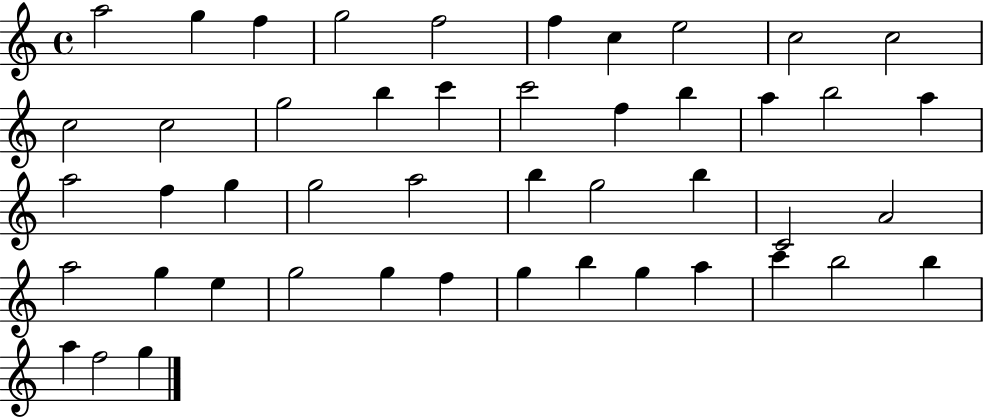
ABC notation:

X:1
T:
M:C
L:1/8
K:C
a4 g2 f2 | g4 f4 | f2 c2 e4 | c4 c4 |
c4 c4 | g4 b2 c'2 | c'4 f2 b2 | a2 b4 a2 |
a4 f2 g2 | g4 a4 | b2 g4 b2 | C4 A4 |
a4 g2 e2 | g4 g2 f2 | g2 b2 g2 a2 | c'2 b4 b2 |
a2 f4 g2 |]